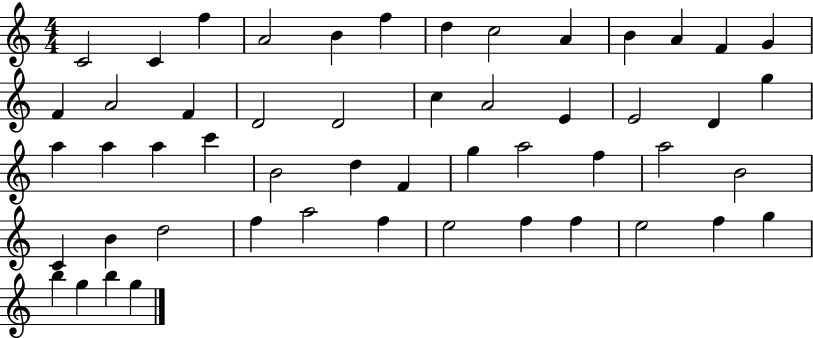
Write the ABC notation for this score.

X:1
T:
M:4/4
L:1/8
K:C
C4 C2 f2 | A4 B2 f2 | d2 c4 A2 | B2 A2 F2 G2 |
F2 A4 F2 | D4 D4 | c2 A4 E2 | E4 D2 g2 |
a2 a2 a2 c'2 | B4 d2 F2 | g2 a4 f2 | a4 B4 |
C2 B2 d4 | f2 a4 f2 | e4 f2 f2 | e4 f2 g2 |
b2 g2 b2 g2 |]